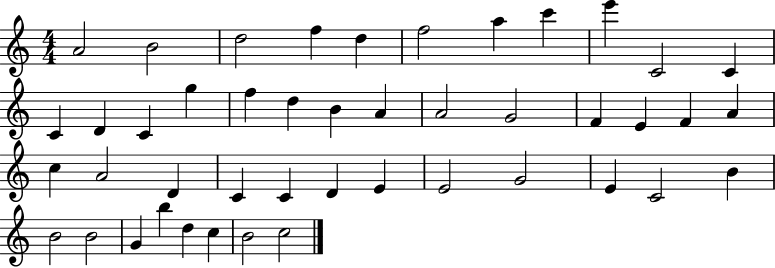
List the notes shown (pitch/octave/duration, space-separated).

A4/h B4/h D5/h F5/q D5/q F5/h A5/q C6/q E6/q C4/h C4/q C4/q D4/q C4/q G5/q F5/q D5/q B4/q A4/q A4/h G4/h F4/q E4/q F4/q A4/q C5/q A4/h D4/q C4/q C4/q D4/q E4/q E4/h G4/h E4/q C4/h B4/q B4/h B4/h G4/q B5/q D5/q C5/q B4/h C5/h